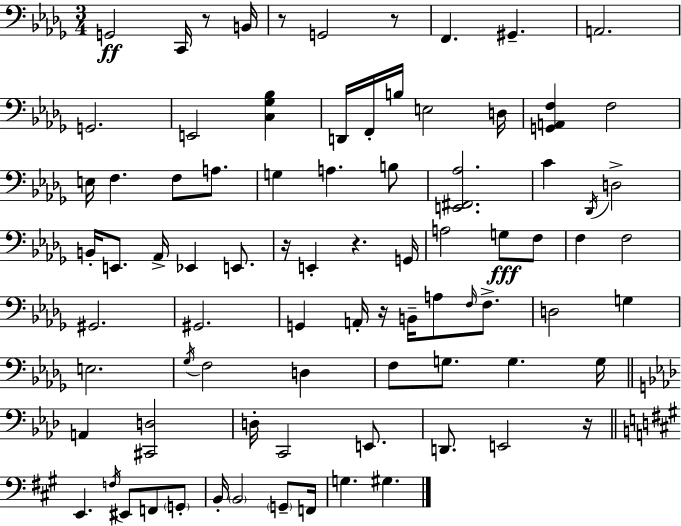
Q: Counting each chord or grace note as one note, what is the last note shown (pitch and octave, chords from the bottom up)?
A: G#3